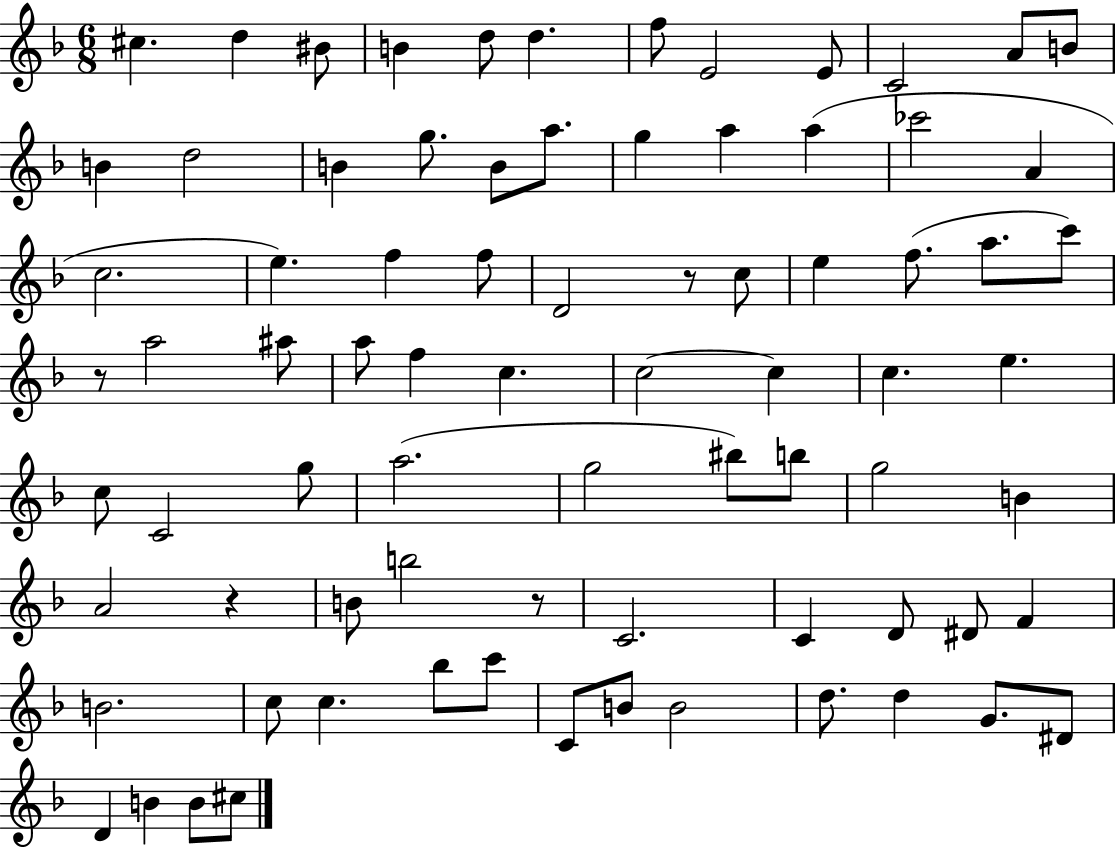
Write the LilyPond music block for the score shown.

{
  \clef treble
  \numericTimeSignature
  \time 6/8
  \key f \major
  cis''4. d''4 bis'8 | b'4 d''8 d''4. | f''8 e'2 e'8 | c'2 a'8 b'8 | \break b'4 d''2 | b'4 g''8. b'8 a''8. | g''4 a''4 a''4( | ces'''2 a'4 | \break c''2. | e''4.) f''4 f''8 | d'2 r8 c''8 | e''4 f''8.( a''8. c'''8) | \break r8 a''2 ais''8 | a''8 f''4 c''4. | c''2~ c''4 | c''4. e''4. | \break c''8 c'2 g''8 | a''2.( | g''2 bis''8) b''8 | g''2 b'4 | \break a'2 r4 | b'8 b''2 r8 | c'2. | c'4 d'8 dis'8 f'4 | \break b'2. | c''8 c''4. bes''8 c'''8 | c'8 b'8 b'2 | d''8. d''4 g'8. dis'8 | \break d'4 b'4 b'8 cis''8 | \bar "|."
}